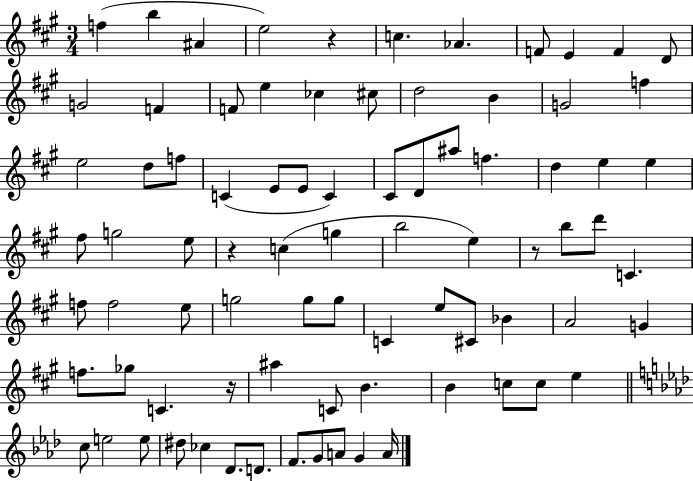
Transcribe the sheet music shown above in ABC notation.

X:1
T:
M:3/4
L:1/8
K:A
(=f2 b2 ^A2 | e4) z2 | =c3 _A3 | =F E2 =F2 D |
=G4 =F2 | =F e2 _c2 ^c | d4 B2 | =G4 =f2 |
e4 d =f | (=C2 E E =C2) | C D ^a =f3 | d2 e2 e2 |
f =g4 e | z2 (=c2 =g2 | b4 e2) | z b d' =C3 |
=f =f4 e | =g4 =g =g | =C2 e ^C _B2 | A4 =G2 |
=f3/2 _g =C3 z/2 | ^a2 =C B3 | B2 =c =c e2 ||
K:Ab
c =e4 =e | ^d _c2 _D3/2 =D3/2 | F3/2 G =A G2 =A/2 |]